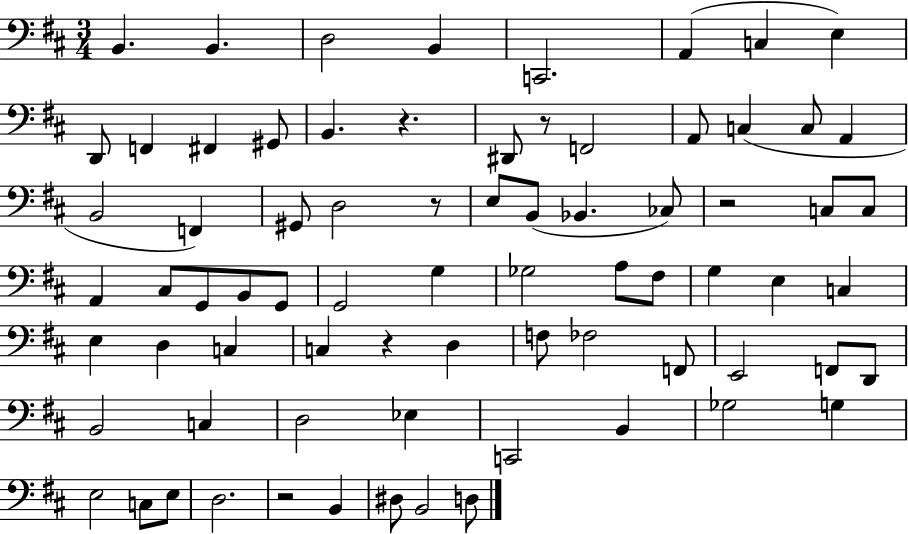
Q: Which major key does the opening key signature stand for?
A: D major